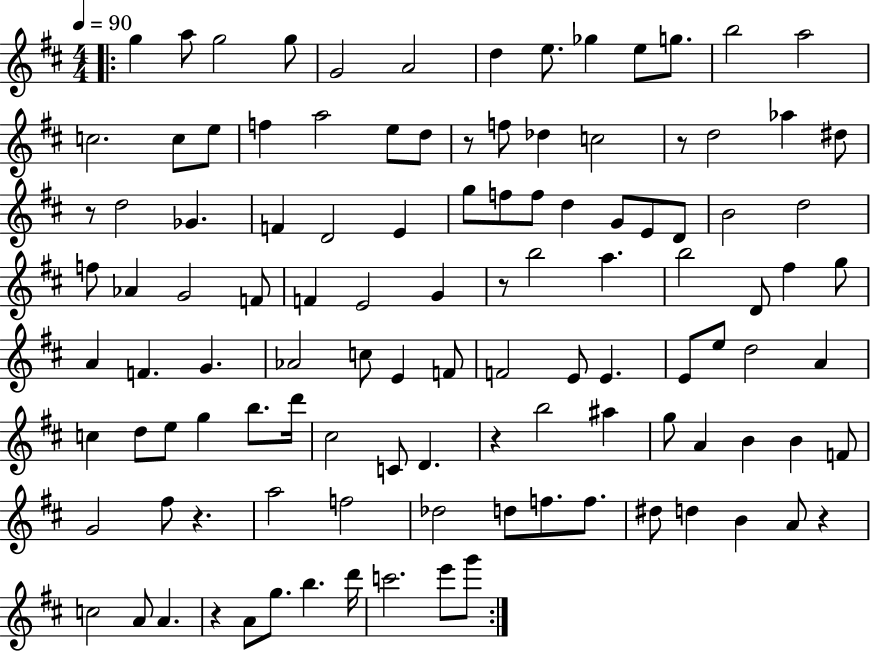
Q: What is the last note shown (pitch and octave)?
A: G6